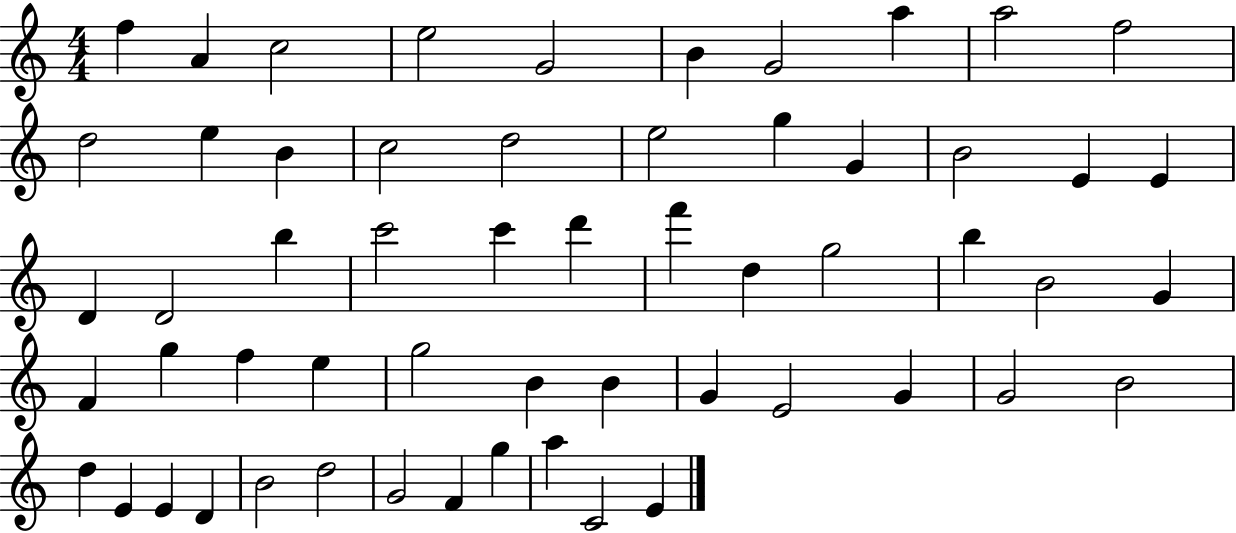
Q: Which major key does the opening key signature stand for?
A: C major